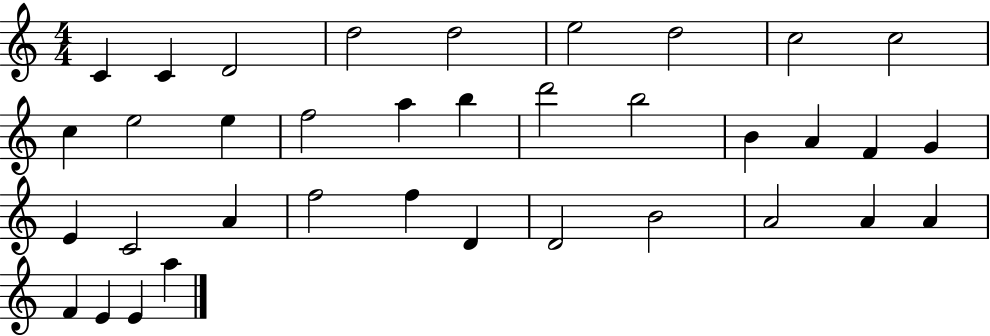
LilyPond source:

{
  \clef treble
  \numericTimeSignature
  \time 4/4
  \key c \major
  c'4 c'4 d'2 | d''2 d''2 | e''2 d''2 | c''2 c''2 | \break c''4 e''2 e''4 | f''2 a''4 b''4 | d'''2 b''2 | b'4 a'4 f'4 g'4 | \break e'4 c'2 a'4 | f''2 f''4 d'4 | d'2 b'2 | a'2 a'4 a'4 | \break f'4 e'4 e'4 a''4 | \bar "|."
}